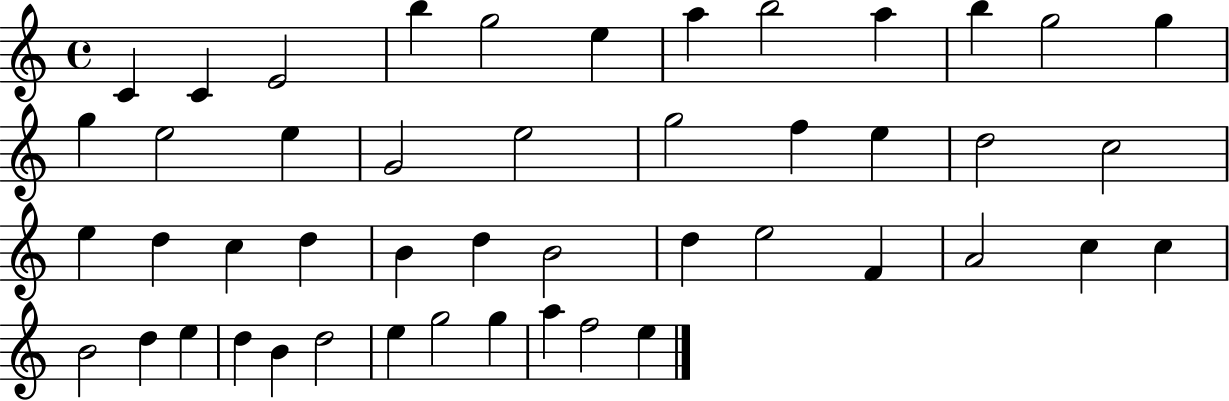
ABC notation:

X:1
T:
M:C
L:1/8
K:C
C2 C2 E4 | b2 g4 e2 | a2 b4 a2 | b2 g4 g2 |
g2 e4 e2 | G4 e4 | g4 f2 e2 | d4 c4 |
e2 d2 c2 d2 | B2 d2 B4 | d2 e4 F2 | A4 c2 c2 |
B4 d2 e2 | d2 B2 d4 | e2 g4 g2 | a2 f4 e2 |]